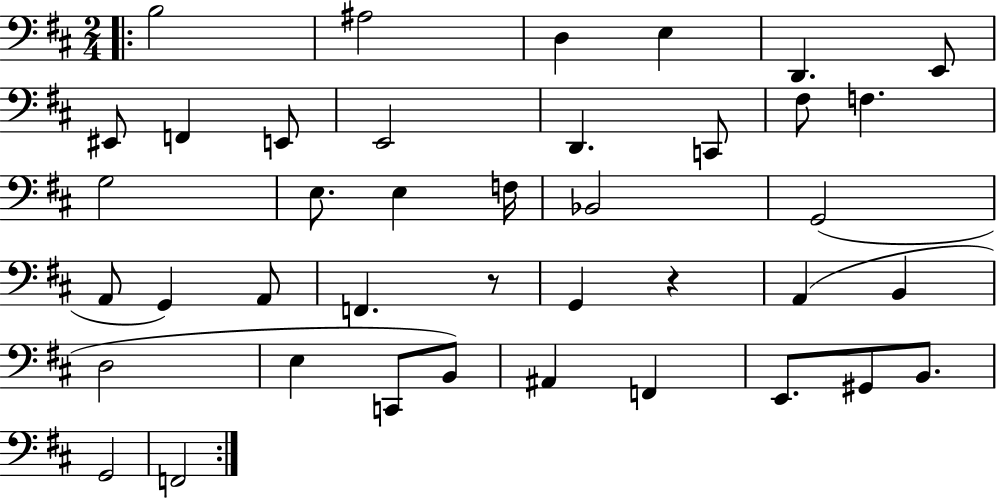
{
  \clef bass
  \numericTimeSignature
  \time 2/4
  \key d \major
  \repeat volta 2 { \bar ".|:" b2 | ais2 | d4 e4 | d,4. e,8 | \break eis,8 f,4 e,8 | e,2 | d,4. c,8 | fis8 f4. | \break g2 | e8. e4 f16 | bes,2 | g,2( | \break a,8 g,4) a,8 | f,4. r8 | g,4 r4 | a,4( b,4 | \break d2 | e4 c,8 b,8) | ais,4 f,4 | e,8. gis,8 b,8. | \break g,2 | f,2 | }
}